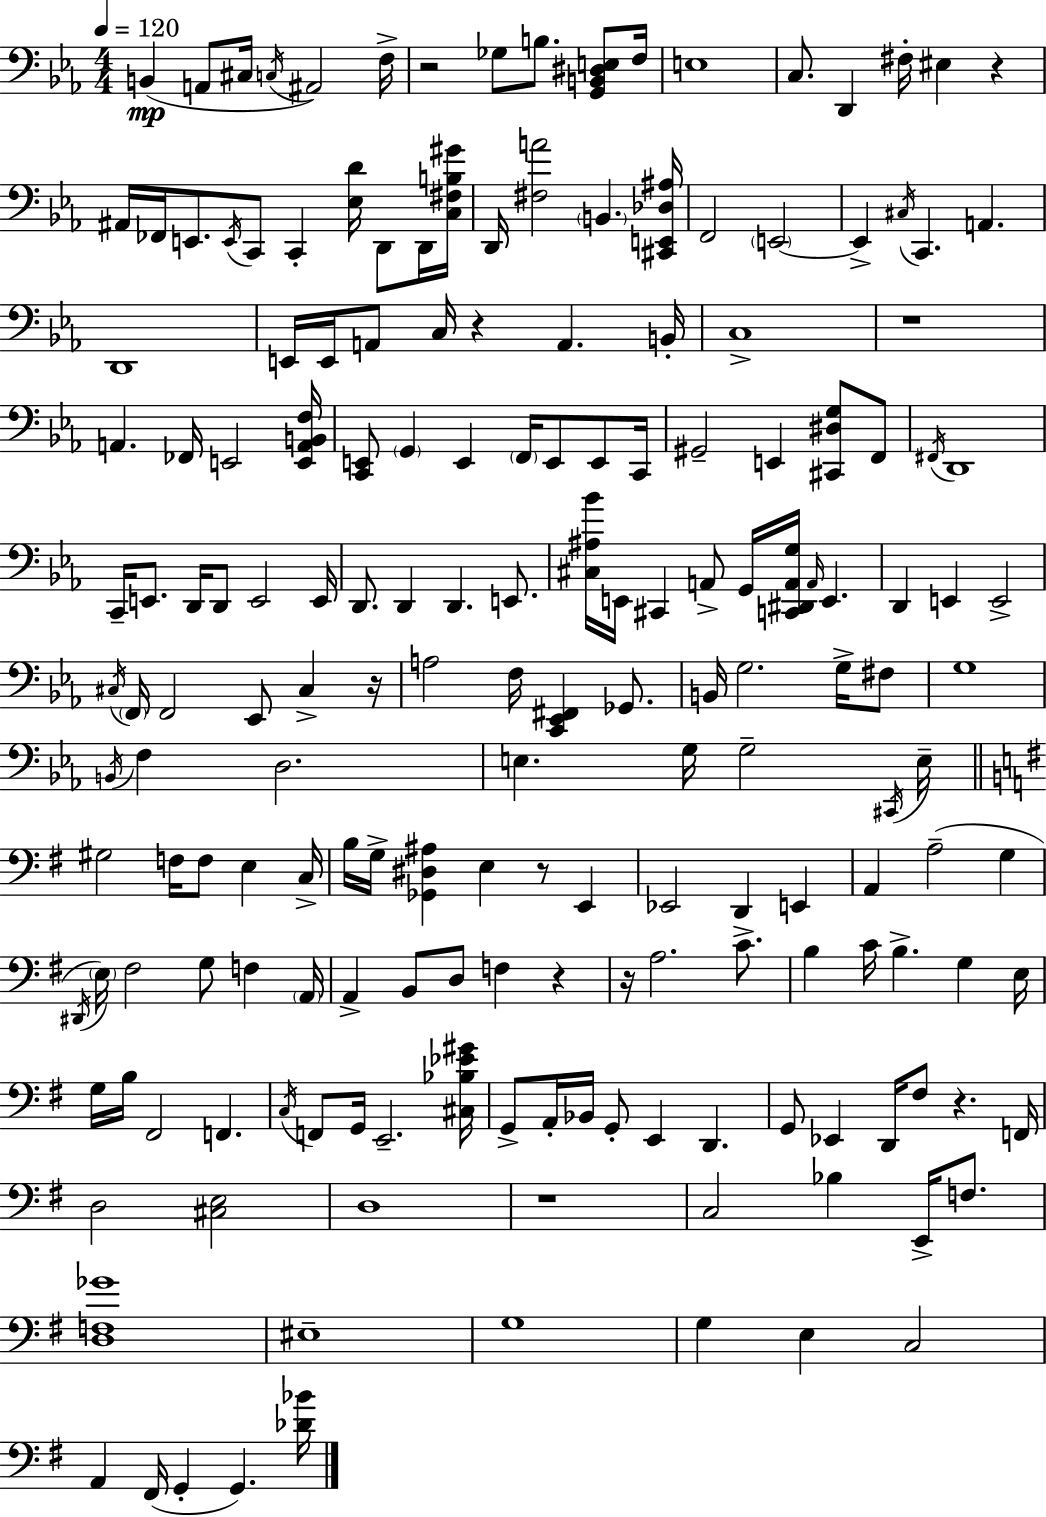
{
  \clef bass
  \numericTimeSignature
  \time 4/4
  \key c \minor
  \tempo 4 = 120
  b,4(\mp a,8 cis16 \acciaccatura { c16 }) ais,2 f16-> | r2 ges8 b8. <g, b, dis e>8 f16 | e1 | c8. d,4 fis16-. eis4 r4 | \break ais,16 fes,16 e,8. \acciaccatura { e,16 } c,8 c,4-. <ees d'>16 d,8 d,16 <c fis b gis'>16 | d,16 <fis a'>2 \parenthesize b,4. <cis, e, des ais>16 | f,2 \parenthesize e,2~ | e,4-> \acciaccatura { cis16 } c,4. a,4. | \break d,1 | e,16 e,16 a,8 c16 r4 a,4. b,16-. | c1-> | r1 | \break a,4. fes,16 e,2 <e, a, b, f>16 | <c, e,>8 \parenthesize g,4 e,4 \parenthesize f,16 e,8 e,8 c,16 | gis,2-- e,4 <cis, dis g>8 f,8 | \acciaccatura { fis,16 } d,1 | \break c,16-- e,8. d,16 d,8 e,2 e,16 | d,8. d,4 d,4. e,8. | <cis ais bes'>16 e,16 cis,4 a,8-> g,16 <c, dis, a, g>16 \grace { a,16 } e,4. | d,4 e,4 e,2-> | \break \acciaccatura { cis16 } \parenthesize f,16 f,2 ees,8 cis4-> r16 | a2 f16 <c, ees, fis,>4 ges,8. | b,16 g2. g16-> fis8 | g1 | \break \acciaccatura { b,16 } f4 d2. | e4. g16 g2-- \acciaccatura { cis,16 } e16-- | \bar "||" \break \key e \minor gis2 f16 f8 e4 c16-> | b16 g16-> <ges, dis ais>4 e4 r8 e,4 | ees,2 d,4 e,4 | a,4 a2--( g4 | \break \acciaccatura { dis,16 } \parenthesize e16) fis2 g8 f4 \parenthesize a,16 | a,4-> b,8 d8 f4 r4 | r16 a2. c'8.-> | b4 c'16 b4.-> g4 e16 | \break g16 b16 fis,2 f,4. | \acciaccatura { c16 } f,8 g,16 e,2.-- <cis bes ees' gis'>16 | g,8-> a,16-. bes,16 g,8-. e,4 d,4. | g,8 ees,4 d,16 fis8 r4. f,16 | \break d2 <cis e>2 | d1 | r1 | c2 bes4 e,16-> f8. | \break <d f ges'>1 | eis1-- | g1 | g4 e4 c2 | \break a,4 fis,16( g,4-. g,4.) <des' bes'>16 | \bar "|."
}